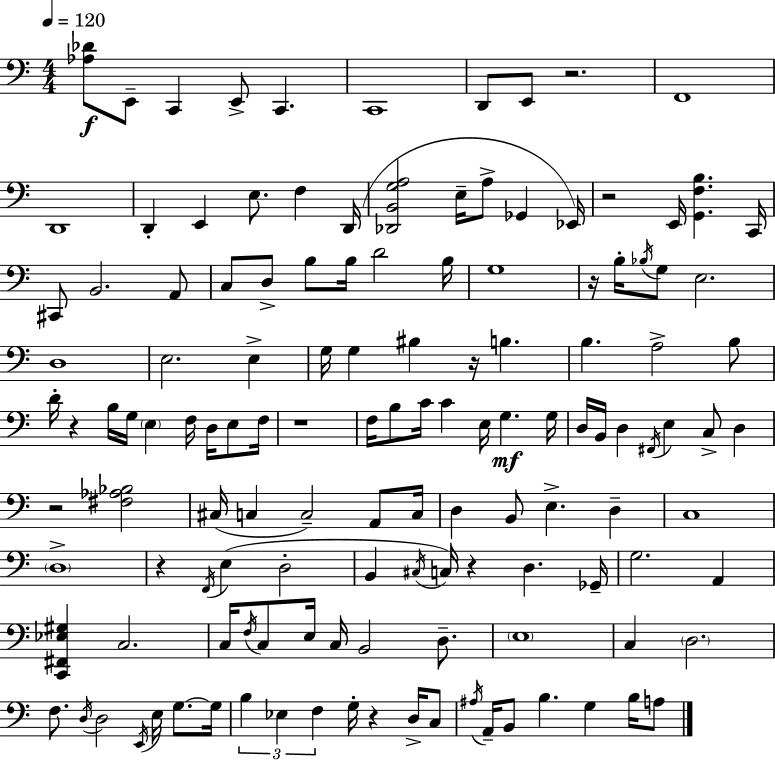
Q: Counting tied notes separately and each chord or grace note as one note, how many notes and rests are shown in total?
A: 133